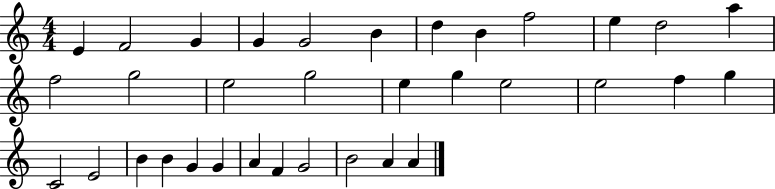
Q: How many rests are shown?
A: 0